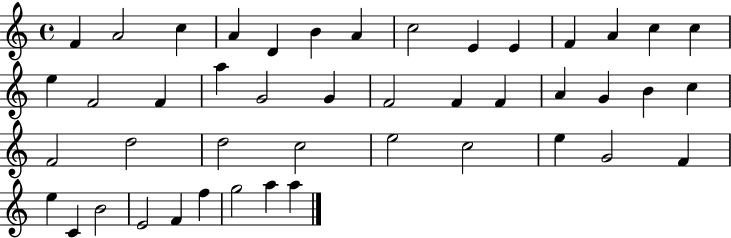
{
  \clef treble
  \time 4/4
  \defaultTimeSignature
  \key c \major
  f'4 a'2 c''4 | a'4 d'4 b'4 a'4 | c''2 e'4 e'4 | f'4 a'4 c''4 c''4 | \break e''4 f'2 f'4 | a''4 g'2 g'4 | f'2 f'4 f'4 | a'4 g'4 b'4 c''4 | \break f'2 d''2 | d''2 c''2 | e''2 c''2 | e''4 g'2 f'4 | \break e''4 c'4 b'2 | e'2 f'4 f''4 | g''2 a''4 a''4 | \bar "|."
}